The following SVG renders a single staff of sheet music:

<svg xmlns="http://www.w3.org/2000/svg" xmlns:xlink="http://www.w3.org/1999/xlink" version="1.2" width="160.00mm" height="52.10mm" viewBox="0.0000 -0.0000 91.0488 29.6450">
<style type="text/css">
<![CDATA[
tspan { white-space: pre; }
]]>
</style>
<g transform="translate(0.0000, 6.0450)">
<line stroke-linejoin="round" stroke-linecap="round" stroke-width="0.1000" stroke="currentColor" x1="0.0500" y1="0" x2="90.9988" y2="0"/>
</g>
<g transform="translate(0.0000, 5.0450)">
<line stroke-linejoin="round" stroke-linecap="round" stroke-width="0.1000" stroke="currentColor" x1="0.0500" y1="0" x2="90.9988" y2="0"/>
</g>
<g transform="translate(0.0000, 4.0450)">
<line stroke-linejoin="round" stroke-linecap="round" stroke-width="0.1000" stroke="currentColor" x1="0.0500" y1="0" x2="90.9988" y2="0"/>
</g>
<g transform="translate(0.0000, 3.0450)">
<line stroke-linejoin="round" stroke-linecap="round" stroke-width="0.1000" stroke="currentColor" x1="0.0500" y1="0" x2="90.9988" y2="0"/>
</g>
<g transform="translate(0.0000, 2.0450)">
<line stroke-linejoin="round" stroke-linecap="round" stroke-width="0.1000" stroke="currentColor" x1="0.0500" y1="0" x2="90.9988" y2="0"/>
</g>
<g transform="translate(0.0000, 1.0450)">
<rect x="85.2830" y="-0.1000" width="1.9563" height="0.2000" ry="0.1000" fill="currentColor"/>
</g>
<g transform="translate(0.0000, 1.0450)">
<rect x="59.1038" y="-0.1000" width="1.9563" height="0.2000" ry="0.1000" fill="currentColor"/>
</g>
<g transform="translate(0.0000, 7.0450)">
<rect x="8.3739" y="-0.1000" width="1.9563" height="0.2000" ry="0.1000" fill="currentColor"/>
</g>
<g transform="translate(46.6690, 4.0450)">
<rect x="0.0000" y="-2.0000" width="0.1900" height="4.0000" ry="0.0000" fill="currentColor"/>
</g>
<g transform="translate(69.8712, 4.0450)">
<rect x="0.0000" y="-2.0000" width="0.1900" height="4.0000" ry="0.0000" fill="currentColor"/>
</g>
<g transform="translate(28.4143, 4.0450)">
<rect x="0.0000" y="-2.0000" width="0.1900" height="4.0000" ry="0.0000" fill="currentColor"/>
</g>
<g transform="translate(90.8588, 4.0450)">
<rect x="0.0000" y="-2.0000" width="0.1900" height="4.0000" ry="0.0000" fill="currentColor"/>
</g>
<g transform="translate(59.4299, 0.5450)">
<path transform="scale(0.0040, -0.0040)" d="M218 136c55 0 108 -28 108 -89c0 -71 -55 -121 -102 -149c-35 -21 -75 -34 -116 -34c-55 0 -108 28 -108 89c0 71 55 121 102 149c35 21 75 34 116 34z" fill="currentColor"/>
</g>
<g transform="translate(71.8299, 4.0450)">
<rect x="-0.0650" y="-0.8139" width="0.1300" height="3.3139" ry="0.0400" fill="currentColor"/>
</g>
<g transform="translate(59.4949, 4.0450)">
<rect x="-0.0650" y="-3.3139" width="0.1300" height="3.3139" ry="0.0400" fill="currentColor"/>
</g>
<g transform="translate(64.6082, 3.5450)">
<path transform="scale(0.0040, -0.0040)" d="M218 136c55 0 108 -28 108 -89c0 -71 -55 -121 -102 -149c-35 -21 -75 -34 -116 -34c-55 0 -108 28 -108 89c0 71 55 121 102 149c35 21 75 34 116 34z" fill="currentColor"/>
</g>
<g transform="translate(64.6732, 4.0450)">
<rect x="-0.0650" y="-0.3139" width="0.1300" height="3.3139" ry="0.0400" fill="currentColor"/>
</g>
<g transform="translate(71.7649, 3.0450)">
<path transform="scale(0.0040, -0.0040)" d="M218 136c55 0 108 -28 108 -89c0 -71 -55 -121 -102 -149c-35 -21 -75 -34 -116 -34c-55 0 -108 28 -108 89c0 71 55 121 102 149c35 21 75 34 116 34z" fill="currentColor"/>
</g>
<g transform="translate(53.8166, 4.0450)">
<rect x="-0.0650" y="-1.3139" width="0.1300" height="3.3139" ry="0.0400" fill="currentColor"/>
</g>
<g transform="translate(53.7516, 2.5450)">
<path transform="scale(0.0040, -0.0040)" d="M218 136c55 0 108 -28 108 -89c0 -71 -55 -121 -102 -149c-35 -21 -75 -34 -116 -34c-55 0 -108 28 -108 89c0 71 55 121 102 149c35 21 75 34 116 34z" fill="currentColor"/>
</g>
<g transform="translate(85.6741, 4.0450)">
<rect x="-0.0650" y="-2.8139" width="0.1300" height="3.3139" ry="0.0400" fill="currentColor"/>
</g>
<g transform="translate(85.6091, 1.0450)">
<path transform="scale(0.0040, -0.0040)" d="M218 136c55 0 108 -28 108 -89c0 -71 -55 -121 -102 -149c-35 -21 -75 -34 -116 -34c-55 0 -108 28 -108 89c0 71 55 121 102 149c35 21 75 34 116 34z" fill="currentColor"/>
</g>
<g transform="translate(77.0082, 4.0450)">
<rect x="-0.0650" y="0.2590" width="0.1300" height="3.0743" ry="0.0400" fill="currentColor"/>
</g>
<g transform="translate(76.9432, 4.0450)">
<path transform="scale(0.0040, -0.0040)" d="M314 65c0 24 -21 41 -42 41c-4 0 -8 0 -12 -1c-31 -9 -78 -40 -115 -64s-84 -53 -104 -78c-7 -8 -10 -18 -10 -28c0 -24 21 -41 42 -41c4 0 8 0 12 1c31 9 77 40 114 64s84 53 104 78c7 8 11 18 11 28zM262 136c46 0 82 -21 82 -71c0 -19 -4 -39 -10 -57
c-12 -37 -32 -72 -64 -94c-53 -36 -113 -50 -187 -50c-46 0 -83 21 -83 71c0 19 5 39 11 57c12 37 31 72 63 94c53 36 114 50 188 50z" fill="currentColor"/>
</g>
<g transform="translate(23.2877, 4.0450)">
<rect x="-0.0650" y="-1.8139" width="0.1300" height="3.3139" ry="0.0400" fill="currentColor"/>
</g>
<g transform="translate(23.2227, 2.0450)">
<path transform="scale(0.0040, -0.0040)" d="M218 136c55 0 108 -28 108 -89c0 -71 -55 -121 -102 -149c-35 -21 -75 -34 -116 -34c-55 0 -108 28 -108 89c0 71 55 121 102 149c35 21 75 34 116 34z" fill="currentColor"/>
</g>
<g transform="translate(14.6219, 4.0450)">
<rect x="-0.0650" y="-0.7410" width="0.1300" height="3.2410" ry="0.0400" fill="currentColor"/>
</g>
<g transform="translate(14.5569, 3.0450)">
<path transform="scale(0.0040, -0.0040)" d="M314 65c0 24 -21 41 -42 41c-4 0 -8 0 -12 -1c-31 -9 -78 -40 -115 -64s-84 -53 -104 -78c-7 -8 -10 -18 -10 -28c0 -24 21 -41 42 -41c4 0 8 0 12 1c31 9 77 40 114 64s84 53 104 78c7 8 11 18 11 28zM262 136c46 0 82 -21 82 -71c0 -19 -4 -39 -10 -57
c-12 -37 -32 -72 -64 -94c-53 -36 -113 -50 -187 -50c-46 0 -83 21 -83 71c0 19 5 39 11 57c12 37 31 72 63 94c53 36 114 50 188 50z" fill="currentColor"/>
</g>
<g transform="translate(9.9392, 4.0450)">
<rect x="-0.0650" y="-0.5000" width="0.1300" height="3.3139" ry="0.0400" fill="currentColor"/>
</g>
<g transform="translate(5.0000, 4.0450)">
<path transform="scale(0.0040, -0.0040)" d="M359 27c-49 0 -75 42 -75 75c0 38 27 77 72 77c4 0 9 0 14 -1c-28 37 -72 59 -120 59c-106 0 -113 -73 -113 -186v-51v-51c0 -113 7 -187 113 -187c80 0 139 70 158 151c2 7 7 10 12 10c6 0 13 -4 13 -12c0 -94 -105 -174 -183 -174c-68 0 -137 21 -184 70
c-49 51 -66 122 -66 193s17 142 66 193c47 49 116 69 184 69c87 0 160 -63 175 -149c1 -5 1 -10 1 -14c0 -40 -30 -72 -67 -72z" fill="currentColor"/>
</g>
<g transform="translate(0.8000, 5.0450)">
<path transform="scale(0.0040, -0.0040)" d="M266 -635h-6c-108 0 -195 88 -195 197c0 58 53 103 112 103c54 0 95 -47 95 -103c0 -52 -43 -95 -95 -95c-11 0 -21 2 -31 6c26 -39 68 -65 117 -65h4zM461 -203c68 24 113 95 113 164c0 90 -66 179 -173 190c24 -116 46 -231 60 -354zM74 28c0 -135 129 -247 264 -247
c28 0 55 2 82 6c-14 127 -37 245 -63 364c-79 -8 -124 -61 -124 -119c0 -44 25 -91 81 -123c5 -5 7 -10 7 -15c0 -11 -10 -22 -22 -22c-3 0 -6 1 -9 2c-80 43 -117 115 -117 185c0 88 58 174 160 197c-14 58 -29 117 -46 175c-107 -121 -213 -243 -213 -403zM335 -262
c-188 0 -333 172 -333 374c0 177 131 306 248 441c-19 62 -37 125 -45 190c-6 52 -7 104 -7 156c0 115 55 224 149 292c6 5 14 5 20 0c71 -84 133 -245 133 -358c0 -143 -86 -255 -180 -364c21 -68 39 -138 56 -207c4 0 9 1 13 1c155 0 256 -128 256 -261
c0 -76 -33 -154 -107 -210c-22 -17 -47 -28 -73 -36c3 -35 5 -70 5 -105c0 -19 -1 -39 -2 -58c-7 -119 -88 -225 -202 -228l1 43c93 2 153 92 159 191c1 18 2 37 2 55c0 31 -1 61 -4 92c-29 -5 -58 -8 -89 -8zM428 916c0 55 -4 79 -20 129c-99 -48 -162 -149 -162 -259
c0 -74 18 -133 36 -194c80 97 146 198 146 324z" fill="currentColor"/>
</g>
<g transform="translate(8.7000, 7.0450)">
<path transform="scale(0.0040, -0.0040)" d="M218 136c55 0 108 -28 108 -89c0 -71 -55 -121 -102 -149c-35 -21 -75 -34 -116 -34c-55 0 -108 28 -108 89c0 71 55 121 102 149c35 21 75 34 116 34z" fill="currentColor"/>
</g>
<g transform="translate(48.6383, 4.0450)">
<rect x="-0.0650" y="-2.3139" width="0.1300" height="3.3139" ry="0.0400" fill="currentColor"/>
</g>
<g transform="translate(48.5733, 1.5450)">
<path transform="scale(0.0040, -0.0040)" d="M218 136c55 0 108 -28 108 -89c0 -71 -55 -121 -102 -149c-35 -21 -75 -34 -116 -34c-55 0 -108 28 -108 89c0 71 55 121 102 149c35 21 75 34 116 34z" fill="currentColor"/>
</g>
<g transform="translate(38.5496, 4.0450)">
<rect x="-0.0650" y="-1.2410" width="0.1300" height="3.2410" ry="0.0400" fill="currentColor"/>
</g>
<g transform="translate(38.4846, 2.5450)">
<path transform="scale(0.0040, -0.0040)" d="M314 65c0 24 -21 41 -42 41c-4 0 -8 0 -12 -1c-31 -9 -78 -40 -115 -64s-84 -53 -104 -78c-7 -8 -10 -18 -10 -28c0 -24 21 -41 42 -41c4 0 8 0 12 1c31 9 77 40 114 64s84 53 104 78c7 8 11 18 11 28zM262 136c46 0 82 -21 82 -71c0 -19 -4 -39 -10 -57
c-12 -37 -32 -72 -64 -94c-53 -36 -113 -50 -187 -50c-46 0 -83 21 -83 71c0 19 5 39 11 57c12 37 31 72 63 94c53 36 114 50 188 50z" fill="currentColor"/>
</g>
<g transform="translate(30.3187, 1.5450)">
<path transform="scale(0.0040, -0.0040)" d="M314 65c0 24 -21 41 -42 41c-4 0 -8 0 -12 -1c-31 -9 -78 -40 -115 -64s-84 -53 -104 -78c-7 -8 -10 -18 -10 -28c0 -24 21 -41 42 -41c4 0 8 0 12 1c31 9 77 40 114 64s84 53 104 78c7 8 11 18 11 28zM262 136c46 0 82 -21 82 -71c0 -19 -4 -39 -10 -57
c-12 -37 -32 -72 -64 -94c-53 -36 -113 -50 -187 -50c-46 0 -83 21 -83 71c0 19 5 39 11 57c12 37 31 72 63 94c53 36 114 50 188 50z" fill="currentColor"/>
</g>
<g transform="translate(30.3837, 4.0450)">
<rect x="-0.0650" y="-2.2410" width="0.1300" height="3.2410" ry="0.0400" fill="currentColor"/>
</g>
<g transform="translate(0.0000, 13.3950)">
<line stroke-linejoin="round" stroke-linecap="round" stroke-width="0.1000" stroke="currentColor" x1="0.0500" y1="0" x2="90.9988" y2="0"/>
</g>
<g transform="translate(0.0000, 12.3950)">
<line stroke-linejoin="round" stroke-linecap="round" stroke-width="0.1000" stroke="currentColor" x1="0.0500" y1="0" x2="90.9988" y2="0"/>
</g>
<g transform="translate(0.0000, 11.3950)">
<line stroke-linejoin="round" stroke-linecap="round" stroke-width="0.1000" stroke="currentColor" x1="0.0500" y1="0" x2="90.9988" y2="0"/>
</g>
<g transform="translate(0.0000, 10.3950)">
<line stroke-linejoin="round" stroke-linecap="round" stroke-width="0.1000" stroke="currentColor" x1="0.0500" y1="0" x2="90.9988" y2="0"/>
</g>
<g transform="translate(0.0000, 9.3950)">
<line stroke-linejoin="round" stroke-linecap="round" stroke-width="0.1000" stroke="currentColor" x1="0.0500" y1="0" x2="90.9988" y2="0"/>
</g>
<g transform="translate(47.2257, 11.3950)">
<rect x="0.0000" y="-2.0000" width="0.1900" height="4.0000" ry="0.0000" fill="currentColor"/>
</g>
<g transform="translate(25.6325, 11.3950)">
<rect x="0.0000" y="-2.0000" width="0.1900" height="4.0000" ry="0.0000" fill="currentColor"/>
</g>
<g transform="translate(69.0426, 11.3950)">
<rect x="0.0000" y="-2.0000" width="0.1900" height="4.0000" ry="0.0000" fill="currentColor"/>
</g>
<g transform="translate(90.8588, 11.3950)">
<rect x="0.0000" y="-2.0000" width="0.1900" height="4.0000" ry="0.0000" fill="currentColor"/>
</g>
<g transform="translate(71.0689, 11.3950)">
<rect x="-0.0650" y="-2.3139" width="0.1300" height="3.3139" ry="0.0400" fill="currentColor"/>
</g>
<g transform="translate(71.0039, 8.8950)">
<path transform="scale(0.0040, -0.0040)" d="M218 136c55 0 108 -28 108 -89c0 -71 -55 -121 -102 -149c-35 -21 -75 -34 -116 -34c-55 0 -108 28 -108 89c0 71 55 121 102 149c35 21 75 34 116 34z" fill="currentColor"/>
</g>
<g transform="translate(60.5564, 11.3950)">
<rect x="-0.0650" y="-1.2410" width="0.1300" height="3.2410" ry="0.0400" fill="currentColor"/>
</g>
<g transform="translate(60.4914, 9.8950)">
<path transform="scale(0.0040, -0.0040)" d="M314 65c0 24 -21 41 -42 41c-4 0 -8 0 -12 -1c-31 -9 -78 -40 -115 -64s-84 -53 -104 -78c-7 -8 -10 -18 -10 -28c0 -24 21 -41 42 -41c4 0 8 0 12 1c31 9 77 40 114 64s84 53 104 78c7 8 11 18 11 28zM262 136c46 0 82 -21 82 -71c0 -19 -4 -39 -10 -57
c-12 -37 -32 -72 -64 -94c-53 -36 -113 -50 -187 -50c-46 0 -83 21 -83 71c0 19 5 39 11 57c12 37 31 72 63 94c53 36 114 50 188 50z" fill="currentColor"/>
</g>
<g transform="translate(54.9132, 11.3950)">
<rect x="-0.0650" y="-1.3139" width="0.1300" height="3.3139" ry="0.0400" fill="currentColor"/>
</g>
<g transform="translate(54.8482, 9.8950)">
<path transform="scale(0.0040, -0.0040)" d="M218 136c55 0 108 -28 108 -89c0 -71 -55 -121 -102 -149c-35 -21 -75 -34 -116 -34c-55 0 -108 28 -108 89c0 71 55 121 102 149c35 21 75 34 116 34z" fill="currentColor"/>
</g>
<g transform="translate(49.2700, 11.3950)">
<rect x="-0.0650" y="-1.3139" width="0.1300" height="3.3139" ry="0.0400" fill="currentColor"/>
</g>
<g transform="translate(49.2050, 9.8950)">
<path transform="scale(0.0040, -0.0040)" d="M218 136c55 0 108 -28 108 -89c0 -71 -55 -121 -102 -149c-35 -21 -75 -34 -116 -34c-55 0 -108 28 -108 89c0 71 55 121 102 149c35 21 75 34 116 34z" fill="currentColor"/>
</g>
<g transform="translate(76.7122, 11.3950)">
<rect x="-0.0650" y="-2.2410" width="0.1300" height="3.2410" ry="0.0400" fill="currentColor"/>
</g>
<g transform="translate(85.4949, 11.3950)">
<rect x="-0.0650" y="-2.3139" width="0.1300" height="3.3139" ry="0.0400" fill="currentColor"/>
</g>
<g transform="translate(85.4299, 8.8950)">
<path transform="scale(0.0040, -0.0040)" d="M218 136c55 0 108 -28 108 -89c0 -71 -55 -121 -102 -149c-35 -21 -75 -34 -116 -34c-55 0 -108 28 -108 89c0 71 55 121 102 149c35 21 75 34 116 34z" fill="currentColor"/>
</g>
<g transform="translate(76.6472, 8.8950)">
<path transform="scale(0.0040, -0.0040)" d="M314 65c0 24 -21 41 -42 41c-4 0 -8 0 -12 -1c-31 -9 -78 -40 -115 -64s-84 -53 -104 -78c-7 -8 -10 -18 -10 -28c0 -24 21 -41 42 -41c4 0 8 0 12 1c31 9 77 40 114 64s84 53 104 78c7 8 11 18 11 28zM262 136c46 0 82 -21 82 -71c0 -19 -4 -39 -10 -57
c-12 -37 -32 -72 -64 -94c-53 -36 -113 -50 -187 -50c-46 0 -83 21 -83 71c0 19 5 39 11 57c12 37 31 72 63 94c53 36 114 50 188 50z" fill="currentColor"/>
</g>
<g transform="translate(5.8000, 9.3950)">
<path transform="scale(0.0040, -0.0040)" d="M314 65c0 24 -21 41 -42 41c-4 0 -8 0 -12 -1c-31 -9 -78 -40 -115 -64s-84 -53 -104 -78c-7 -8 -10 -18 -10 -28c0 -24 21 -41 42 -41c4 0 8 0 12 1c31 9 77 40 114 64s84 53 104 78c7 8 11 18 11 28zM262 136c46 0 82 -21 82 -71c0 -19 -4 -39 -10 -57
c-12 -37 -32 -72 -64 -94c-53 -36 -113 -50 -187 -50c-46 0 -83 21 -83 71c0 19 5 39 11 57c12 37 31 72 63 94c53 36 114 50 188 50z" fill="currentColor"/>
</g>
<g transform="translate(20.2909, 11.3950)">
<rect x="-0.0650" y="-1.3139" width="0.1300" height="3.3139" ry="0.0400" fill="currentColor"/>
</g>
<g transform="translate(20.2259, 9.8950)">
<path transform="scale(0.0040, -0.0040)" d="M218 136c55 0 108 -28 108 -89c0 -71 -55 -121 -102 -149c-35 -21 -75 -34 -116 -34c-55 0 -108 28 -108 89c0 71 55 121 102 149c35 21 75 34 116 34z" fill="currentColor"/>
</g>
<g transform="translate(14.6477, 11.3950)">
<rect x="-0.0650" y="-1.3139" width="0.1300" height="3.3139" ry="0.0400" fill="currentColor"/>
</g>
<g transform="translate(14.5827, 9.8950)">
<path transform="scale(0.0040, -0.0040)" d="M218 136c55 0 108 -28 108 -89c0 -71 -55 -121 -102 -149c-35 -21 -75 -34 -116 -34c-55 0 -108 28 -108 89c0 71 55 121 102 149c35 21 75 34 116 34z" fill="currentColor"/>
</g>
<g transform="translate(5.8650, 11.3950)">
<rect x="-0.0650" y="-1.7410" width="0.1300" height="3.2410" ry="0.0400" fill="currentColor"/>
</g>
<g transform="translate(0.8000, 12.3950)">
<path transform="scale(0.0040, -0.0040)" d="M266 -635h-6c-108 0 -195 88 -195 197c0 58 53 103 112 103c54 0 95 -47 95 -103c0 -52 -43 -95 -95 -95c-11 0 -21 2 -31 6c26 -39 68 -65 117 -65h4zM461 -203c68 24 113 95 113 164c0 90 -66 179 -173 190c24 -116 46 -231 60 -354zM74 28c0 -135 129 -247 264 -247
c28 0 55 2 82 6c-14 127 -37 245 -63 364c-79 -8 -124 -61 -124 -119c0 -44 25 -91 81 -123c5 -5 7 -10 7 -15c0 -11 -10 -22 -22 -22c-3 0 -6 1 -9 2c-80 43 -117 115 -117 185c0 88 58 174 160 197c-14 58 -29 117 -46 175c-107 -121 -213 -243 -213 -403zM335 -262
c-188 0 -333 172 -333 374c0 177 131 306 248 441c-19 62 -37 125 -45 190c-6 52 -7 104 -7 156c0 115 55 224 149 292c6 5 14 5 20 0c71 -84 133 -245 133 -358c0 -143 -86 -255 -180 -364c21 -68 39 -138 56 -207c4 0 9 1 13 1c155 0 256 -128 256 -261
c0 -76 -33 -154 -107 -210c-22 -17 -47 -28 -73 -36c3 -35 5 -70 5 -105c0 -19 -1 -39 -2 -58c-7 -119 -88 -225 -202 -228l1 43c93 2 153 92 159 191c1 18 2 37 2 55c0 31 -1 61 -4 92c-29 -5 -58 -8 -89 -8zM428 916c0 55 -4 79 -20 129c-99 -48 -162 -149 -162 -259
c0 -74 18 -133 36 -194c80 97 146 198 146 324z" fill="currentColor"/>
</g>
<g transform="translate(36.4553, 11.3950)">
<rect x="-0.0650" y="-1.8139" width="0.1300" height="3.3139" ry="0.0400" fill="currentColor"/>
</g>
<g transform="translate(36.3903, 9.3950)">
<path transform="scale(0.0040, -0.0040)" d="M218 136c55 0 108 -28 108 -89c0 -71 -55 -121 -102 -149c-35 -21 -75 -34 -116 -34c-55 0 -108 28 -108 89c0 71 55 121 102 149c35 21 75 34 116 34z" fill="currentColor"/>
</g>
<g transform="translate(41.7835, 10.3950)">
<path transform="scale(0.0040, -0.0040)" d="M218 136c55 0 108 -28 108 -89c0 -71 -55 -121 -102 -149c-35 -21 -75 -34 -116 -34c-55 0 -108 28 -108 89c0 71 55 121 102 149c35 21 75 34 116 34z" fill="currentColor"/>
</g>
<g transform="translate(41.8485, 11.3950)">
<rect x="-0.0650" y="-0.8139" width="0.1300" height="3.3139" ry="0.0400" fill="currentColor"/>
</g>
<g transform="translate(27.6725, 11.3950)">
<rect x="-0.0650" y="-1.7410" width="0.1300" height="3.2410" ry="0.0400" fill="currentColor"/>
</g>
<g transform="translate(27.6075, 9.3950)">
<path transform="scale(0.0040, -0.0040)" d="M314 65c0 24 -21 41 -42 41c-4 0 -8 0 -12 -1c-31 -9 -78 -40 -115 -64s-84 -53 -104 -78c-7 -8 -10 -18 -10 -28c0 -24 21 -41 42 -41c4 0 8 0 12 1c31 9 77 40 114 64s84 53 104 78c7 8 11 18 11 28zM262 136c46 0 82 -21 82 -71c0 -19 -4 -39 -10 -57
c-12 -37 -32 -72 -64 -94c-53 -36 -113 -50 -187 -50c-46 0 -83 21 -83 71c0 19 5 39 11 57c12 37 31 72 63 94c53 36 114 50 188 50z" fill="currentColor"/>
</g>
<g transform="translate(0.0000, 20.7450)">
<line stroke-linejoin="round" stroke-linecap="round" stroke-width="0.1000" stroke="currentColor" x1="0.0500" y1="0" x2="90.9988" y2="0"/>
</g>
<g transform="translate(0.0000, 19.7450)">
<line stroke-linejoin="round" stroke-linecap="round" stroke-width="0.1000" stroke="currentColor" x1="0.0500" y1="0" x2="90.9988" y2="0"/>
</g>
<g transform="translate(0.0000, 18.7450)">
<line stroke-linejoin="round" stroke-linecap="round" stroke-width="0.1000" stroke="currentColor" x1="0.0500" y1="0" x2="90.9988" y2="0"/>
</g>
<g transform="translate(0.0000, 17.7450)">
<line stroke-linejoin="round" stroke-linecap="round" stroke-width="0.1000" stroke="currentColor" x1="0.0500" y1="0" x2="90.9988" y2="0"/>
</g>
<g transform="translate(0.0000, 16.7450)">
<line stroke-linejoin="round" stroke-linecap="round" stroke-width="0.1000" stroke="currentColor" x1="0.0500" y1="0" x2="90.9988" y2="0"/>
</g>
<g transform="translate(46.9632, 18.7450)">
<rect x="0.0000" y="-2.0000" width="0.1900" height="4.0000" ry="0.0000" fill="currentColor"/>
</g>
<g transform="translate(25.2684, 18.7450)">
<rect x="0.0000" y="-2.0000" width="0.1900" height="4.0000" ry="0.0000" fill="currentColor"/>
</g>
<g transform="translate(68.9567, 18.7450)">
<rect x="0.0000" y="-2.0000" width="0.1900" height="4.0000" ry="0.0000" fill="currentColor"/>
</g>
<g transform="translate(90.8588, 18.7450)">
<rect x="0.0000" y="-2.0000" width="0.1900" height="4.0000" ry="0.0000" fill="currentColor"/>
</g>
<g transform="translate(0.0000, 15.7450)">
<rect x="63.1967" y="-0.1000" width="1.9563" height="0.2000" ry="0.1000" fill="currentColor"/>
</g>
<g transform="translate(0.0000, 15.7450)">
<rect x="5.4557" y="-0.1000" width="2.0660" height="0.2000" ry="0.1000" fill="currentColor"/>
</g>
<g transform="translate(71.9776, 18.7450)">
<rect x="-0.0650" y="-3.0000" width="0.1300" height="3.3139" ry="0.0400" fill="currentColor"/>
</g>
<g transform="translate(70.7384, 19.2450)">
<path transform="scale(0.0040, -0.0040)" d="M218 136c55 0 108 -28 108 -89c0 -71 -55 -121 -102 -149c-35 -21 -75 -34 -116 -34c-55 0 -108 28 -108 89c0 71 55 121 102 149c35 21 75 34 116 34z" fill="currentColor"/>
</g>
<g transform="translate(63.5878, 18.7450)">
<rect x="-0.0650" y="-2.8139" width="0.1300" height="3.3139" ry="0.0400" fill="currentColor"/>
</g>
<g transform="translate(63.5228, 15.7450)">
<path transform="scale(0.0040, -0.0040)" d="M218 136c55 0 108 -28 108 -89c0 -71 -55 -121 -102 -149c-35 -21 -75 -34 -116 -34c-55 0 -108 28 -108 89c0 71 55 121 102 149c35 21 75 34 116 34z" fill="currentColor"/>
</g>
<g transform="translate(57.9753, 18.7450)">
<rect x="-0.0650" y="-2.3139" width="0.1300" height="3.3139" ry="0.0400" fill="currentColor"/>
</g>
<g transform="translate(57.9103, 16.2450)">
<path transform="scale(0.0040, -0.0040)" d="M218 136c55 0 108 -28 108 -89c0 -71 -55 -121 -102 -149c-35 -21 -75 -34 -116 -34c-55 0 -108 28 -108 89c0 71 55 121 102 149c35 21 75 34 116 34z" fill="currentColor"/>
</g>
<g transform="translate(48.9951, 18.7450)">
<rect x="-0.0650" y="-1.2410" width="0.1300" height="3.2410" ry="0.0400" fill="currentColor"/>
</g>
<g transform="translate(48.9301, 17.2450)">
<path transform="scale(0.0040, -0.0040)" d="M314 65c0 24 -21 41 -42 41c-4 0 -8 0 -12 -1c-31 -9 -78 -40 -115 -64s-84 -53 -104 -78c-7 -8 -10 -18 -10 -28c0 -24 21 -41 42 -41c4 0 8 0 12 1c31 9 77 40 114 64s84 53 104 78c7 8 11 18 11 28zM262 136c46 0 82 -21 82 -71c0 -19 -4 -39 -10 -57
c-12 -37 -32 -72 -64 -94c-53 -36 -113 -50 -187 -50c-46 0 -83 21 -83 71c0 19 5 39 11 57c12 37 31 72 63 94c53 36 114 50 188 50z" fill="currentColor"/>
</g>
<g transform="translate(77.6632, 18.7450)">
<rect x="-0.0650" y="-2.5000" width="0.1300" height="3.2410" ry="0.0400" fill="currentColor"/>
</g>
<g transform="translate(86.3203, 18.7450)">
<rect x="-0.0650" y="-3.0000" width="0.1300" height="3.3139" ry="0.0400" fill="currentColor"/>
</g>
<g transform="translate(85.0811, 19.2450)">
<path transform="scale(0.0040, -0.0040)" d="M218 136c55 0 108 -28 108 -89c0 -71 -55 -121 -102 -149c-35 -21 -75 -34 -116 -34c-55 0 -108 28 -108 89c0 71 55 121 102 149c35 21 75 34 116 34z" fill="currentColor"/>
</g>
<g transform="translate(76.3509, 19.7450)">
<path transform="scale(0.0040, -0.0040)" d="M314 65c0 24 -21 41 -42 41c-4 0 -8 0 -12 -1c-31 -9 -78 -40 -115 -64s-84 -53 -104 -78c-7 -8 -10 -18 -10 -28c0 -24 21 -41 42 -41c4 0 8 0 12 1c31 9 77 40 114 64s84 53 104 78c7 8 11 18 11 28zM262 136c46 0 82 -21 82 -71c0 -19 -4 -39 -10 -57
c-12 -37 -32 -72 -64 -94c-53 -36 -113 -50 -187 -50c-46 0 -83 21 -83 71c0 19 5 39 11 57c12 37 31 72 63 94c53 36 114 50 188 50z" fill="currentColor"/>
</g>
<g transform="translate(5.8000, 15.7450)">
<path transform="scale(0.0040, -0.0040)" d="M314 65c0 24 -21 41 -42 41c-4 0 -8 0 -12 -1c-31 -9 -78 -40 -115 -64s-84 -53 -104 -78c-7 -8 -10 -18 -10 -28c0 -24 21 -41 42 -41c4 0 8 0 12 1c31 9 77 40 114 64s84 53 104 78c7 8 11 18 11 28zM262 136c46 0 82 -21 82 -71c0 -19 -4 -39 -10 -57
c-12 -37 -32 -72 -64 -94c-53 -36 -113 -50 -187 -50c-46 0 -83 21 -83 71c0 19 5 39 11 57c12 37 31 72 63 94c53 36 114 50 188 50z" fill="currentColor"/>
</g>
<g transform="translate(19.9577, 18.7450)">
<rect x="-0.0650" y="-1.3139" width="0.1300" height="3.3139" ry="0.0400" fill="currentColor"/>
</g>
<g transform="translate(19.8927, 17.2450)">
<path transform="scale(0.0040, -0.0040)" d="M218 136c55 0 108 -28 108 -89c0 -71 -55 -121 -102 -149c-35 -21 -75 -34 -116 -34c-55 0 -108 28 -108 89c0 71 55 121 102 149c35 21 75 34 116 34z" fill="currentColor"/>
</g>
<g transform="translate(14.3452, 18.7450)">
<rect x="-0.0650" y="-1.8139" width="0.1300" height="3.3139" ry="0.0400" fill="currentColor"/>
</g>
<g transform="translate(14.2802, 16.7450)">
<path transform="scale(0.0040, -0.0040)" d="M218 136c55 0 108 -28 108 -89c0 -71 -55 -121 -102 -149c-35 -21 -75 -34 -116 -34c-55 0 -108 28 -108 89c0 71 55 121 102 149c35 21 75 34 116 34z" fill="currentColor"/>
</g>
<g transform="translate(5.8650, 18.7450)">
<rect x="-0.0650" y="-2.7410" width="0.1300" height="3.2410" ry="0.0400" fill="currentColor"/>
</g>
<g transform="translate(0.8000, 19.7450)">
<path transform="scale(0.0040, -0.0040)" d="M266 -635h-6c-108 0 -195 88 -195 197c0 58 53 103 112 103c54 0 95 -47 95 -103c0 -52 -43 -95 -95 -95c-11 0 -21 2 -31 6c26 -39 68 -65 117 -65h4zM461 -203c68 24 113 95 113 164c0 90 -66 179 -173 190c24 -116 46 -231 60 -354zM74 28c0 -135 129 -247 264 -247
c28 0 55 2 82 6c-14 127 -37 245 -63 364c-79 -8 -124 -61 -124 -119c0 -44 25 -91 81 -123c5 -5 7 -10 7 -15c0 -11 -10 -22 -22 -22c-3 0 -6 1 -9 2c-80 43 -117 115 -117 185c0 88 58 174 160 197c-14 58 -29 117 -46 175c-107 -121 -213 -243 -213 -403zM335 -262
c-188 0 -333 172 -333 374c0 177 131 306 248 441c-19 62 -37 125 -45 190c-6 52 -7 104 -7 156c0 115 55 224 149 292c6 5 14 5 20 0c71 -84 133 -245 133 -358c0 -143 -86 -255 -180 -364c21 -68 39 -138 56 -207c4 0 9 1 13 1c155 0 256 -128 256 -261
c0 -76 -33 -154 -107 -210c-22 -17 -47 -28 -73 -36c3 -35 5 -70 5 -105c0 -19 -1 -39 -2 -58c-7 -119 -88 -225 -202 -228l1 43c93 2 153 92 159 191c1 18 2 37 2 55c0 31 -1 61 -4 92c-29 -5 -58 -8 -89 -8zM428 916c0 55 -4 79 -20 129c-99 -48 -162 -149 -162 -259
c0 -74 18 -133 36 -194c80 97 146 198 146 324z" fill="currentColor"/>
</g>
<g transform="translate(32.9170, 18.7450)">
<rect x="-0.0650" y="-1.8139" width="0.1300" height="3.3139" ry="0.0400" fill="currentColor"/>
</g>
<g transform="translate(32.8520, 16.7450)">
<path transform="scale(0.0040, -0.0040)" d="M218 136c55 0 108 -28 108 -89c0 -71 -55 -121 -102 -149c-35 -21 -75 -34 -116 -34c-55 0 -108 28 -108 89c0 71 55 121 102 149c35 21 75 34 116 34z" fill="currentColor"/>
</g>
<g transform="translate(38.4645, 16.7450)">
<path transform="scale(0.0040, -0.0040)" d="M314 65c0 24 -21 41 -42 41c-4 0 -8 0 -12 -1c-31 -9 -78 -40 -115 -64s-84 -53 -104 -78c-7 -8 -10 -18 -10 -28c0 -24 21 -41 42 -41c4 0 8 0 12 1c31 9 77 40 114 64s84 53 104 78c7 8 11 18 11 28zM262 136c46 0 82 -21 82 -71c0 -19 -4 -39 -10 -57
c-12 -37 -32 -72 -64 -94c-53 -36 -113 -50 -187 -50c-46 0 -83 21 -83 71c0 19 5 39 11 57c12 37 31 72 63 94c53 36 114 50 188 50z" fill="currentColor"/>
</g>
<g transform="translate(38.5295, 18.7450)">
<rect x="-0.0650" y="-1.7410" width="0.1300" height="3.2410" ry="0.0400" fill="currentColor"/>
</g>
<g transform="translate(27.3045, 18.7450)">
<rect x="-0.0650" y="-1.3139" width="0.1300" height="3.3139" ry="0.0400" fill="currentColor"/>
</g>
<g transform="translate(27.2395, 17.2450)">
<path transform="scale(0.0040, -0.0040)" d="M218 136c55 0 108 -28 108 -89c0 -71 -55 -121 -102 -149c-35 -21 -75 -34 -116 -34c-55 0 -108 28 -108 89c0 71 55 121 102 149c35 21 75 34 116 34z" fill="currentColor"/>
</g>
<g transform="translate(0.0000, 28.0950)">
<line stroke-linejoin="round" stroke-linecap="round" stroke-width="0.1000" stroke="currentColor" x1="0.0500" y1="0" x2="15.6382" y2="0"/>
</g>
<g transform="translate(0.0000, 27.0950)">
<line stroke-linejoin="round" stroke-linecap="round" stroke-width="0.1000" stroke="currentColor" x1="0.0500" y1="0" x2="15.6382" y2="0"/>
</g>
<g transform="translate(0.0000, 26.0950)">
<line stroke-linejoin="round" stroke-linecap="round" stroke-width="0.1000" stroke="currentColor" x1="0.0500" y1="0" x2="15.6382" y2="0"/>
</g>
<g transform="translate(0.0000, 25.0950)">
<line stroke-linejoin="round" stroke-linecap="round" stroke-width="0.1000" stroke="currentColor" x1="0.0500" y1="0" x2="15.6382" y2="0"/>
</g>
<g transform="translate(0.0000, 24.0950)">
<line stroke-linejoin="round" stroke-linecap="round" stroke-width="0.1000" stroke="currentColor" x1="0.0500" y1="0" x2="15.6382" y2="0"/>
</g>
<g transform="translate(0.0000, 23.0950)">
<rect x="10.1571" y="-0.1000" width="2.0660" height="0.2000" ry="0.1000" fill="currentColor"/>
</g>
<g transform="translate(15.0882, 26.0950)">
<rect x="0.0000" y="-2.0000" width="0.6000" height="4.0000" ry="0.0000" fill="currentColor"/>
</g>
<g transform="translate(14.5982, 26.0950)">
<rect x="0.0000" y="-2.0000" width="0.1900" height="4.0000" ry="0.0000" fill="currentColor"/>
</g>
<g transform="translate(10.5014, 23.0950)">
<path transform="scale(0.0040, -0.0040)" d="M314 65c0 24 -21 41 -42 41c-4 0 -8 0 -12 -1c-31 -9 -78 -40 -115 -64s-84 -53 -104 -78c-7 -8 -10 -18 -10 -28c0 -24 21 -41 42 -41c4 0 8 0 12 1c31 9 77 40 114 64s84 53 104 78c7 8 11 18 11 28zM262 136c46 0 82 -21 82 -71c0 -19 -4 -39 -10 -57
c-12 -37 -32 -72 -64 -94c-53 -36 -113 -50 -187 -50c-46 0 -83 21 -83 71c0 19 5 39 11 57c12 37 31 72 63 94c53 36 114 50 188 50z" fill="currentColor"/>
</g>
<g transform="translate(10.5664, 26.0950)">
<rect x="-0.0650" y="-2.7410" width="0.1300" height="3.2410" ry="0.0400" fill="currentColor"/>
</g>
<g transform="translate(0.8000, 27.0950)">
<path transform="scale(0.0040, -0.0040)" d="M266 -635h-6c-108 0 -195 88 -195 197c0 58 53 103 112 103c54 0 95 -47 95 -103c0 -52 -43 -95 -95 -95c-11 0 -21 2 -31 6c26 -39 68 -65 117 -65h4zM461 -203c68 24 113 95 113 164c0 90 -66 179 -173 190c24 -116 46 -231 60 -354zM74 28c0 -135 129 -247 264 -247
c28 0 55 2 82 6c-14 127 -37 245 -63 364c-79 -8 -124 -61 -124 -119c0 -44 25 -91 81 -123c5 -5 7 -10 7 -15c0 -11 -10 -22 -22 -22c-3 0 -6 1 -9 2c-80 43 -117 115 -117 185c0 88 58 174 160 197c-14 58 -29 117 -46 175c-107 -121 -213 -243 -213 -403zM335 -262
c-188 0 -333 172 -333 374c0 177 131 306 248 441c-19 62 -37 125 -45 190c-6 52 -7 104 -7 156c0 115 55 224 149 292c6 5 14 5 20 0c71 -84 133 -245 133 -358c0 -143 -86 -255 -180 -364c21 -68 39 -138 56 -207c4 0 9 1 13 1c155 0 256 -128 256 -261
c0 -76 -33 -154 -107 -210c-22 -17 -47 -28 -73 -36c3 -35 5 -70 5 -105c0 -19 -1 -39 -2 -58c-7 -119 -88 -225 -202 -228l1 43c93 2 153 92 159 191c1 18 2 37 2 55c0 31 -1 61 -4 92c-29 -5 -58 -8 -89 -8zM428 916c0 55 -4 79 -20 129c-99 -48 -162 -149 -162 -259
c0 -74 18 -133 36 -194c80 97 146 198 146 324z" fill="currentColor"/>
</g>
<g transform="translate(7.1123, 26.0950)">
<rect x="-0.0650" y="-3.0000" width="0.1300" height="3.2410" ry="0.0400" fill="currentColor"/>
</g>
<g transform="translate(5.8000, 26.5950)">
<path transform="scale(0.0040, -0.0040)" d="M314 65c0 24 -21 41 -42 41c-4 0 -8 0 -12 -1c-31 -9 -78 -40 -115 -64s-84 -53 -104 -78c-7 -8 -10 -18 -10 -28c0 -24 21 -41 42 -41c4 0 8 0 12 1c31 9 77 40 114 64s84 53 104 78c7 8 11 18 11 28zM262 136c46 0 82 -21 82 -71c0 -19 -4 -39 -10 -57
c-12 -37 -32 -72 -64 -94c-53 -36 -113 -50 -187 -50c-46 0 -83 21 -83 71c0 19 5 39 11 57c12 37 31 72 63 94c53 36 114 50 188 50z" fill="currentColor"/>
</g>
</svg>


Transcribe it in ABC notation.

X:1
T:
M:C
L:1/8
K:C
C2 d4 f2 | g4 e4 | g2 e2 b2 c2 | d2 B4 a2 |
f4 e2 e2 | f4 f2 d2 | e2 e2 e4 | g2 g4 g2 |
a4 f2 e2 | e2 f2 f4 | e4 g2 a2 | A2 G4 A2 |
A4 a4 |]